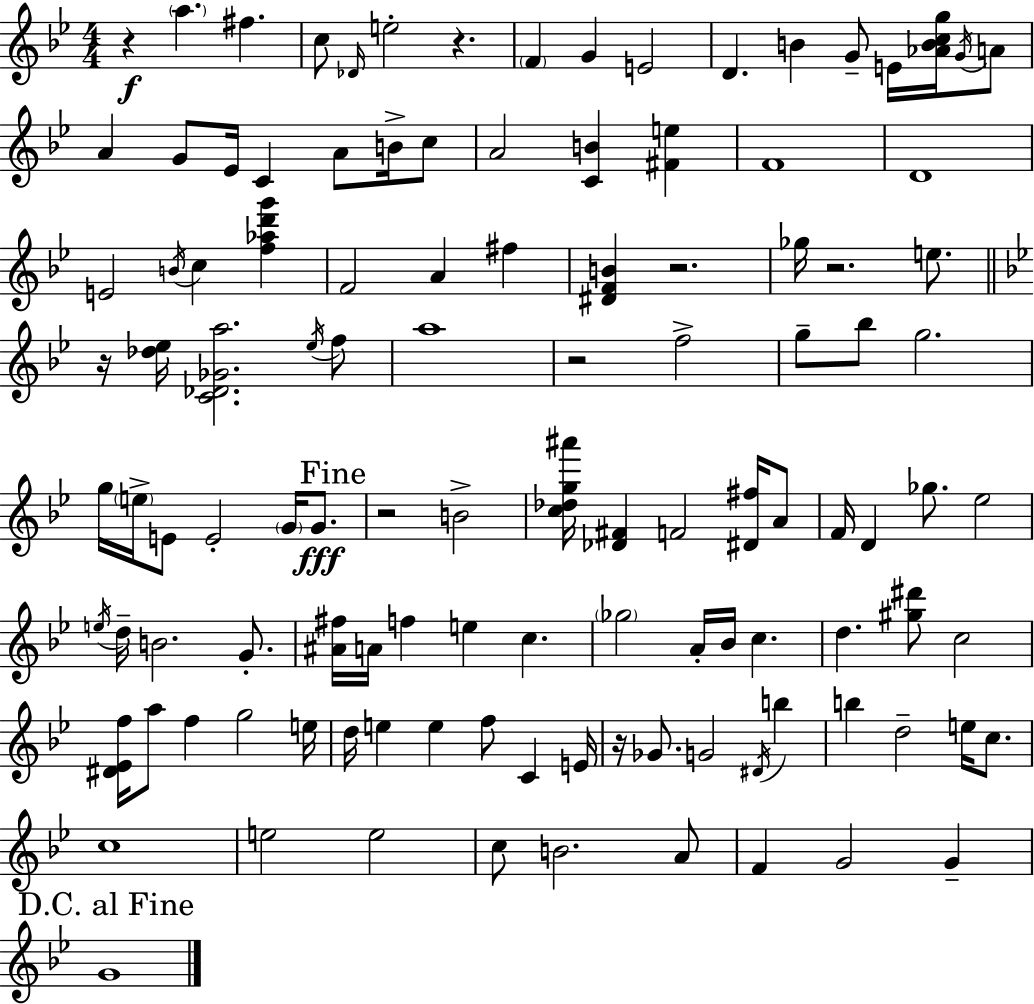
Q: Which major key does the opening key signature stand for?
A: Bb major